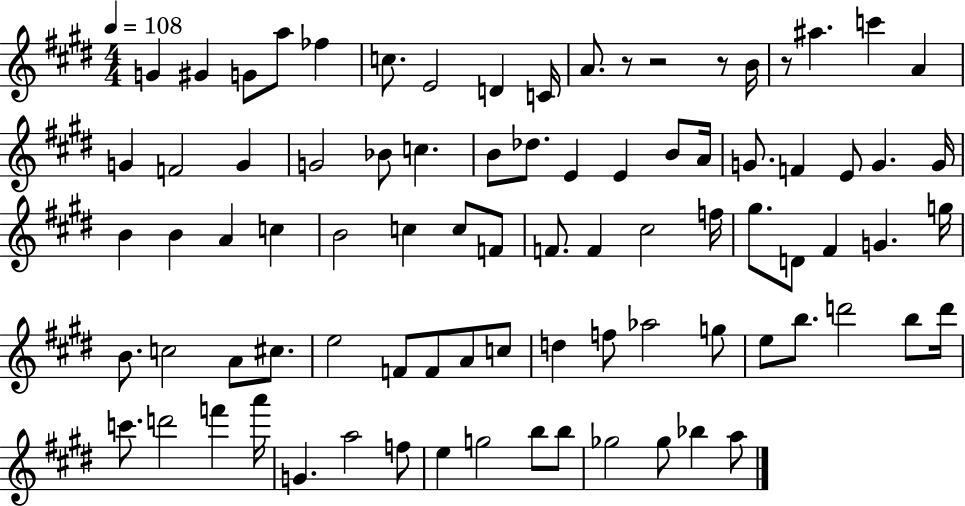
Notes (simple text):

G4/q G#4/q G4/e A5/e Fb5/q C5/e. E4/h D4/q C4/s A4/e. R/e R/h R/e B4/s R/e A#5/q. C6/q A4/q G4/q F4/h G4/q G4/h Bb4/e C5/q. B4/e Db5/e. E4/q E4/q B4/e A4/s G4/e. F4/q E4/e G4/q. G4/s B4/q B4/q A4/q C5/q B4/h C5/q C5/e F4/e F4/e. F4/q C#5/h F5/s G#5/e. D4/e F#4/q G4/q. G5/s B4/e. C5/h A4/e C#5/e. E5/h F4/e F4/e A4/e C5/e D5/q F5/e Ab5/h G5/e E5/e B5/e. D6/h B5/e D6/s C6/e. D6/h F6/q A6/s G4/q. A5/h F5/e E5/q G5/h B5/e B5/e Gb5/h Gb5/e Bb5/q A5/e